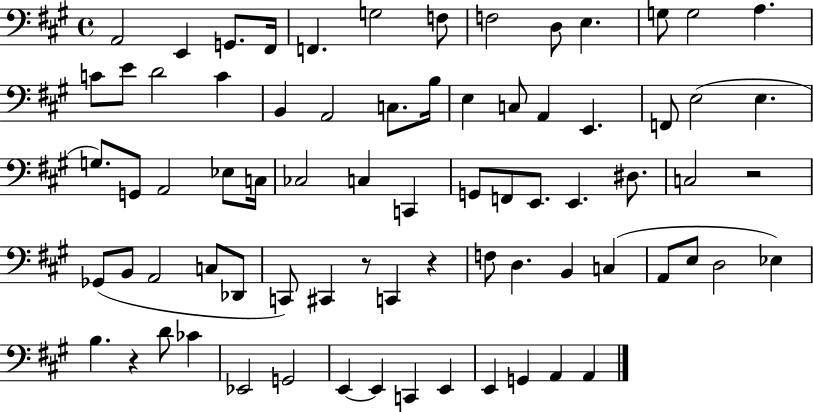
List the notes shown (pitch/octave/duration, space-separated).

A2/h E2/q G2/e. F#2/s F2/q. G3/h F3/e F3/h D3/e E3/q. G3/e G3/h A3/q. C4/e E4/e D4/h C4/q B2/q A2/h C3/e. B3/s E3/q C3/e A2/q E2/q. F2/e E3/h E3/q. G3/e. G2/e A2/h Eb3/e C3/s Cb3/h C3/q C2/q G2/e F2/e E2/e. E2/q. D#3/e. C3/h R/h Gb2/e B2/e A2/h C3/e Db2/e C2/e C#2/q R/e C2/q R/q F3/e D3/q. B2/q C3/q A2/e E3/e D3/h Eb3/q B3/q. R/q D4/e Cb4/q Eb2/h G2/h E2/q E2/q C2/q E2/q E2/q G2/q A2/q A2/q